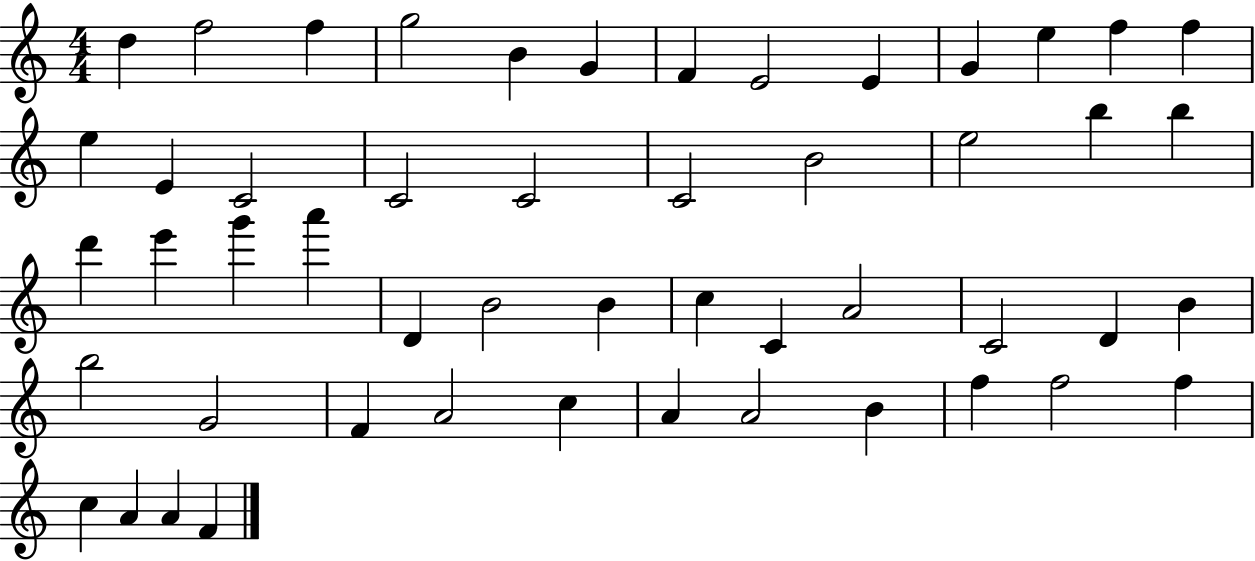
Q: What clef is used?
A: treble